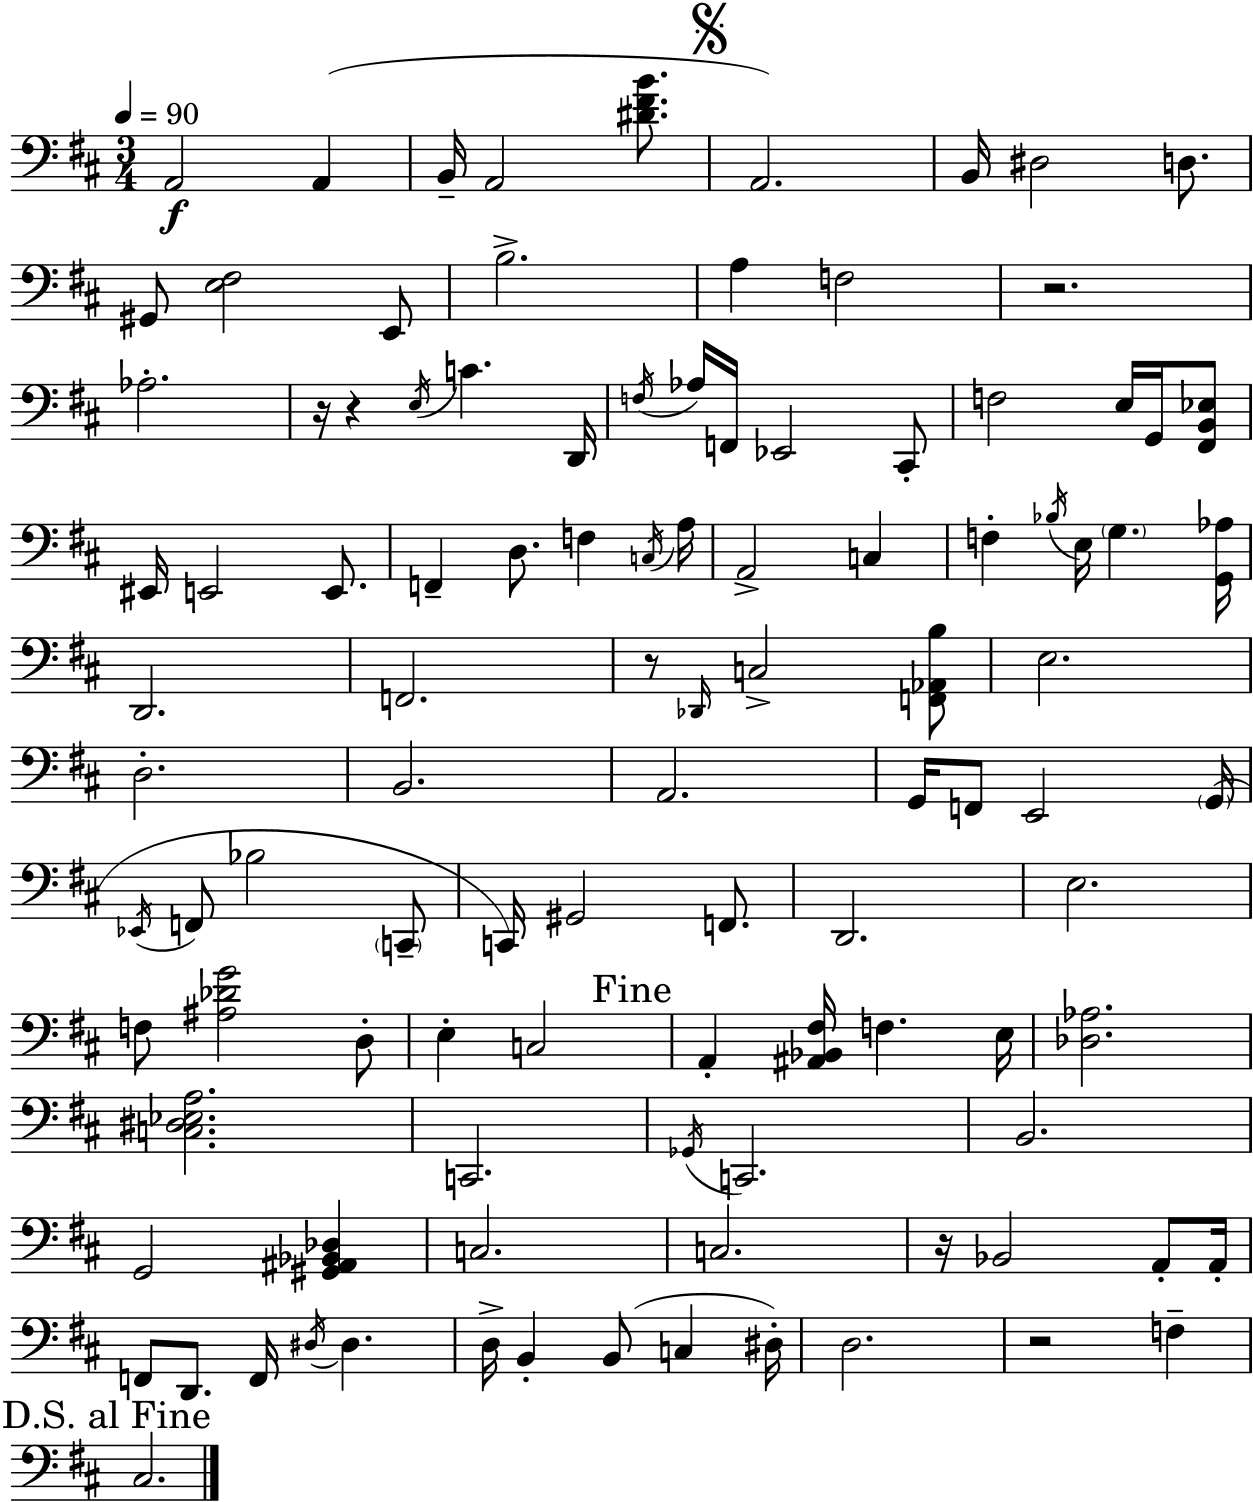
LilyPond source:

{
  \clef bass
  \numericTimeSignature
  \time 3/4
  \key d \major
  \tempo 4 = 90
  a,2\f a,4( | b,16-- a,2 <dis' fis' b'>8. | \mark \markup { \musicglyph "scripts.segno" } a,2.) | b,16 dis2 d8. | \break gis,8 <e fis>2 e,8 | b2.-> | a4 f2 | r2. | \break aes2.-. | r16 r4 \acciaccatura { e16 } c'4. d,16 | \acciaccatura { f16 } aes16 f,16 ees,2 cis,8-. | f2 e16 g,16 <fis, b, ees>8 | \break eis,16 e,2 e,8. | f,4-- d8. f4 \acciaccatura { c16 } a16 | a,2-> c4 | f4-. \acciaccatura { bes16 } e16 \parenthesize g4. <g, aes>16 | \break d,2. | f,2. | r8 \grace { des,16 } c2-> <f, aes, b>8 | e2. | \break d2.-. | b,2. | a,2. | g,16 f,8 e,2 \parenthesize g,16( | \break \acciaccatura { ees,16 } f,8 bes2 \parenthesize c,8-- | c,16) gis,2 f,8. | d,2. | e2. | \break f8 <ais des' g'>2 d8-. | e4-. c2 | \once \override Score.RehearsalMark.break-visibility = #begin-of-line-invisible \once \override Score.RehearsalMark.self-alignment-X = #RIGHT \mark "Fine" a,4-. <ais, bes, fis>16 f4. e16 | <des aes>2. | \break <c dis ees a>2. | c,2. | \acciaccatura { ges,16 } c,2. | b,2. | \break g,2 <gis, ais, bes, des>4 | c2. | c2. | r16 bes,2 a,8-. a,16-. | \break f,8 d,8. f,16 \acciaccatura { dis16 } dis4. | d16-> b,4-. b,8( c4 dis16-.) | d2. | r2 f4-- | \break cis2. | \once \override Score.RehearsalMark.break-visibility = #begin-of-line-invisible \once \override Score.RehearsalMark.self-alignment-X = #RIGHT \mark "D.S. al Fine" \bar "|."
}